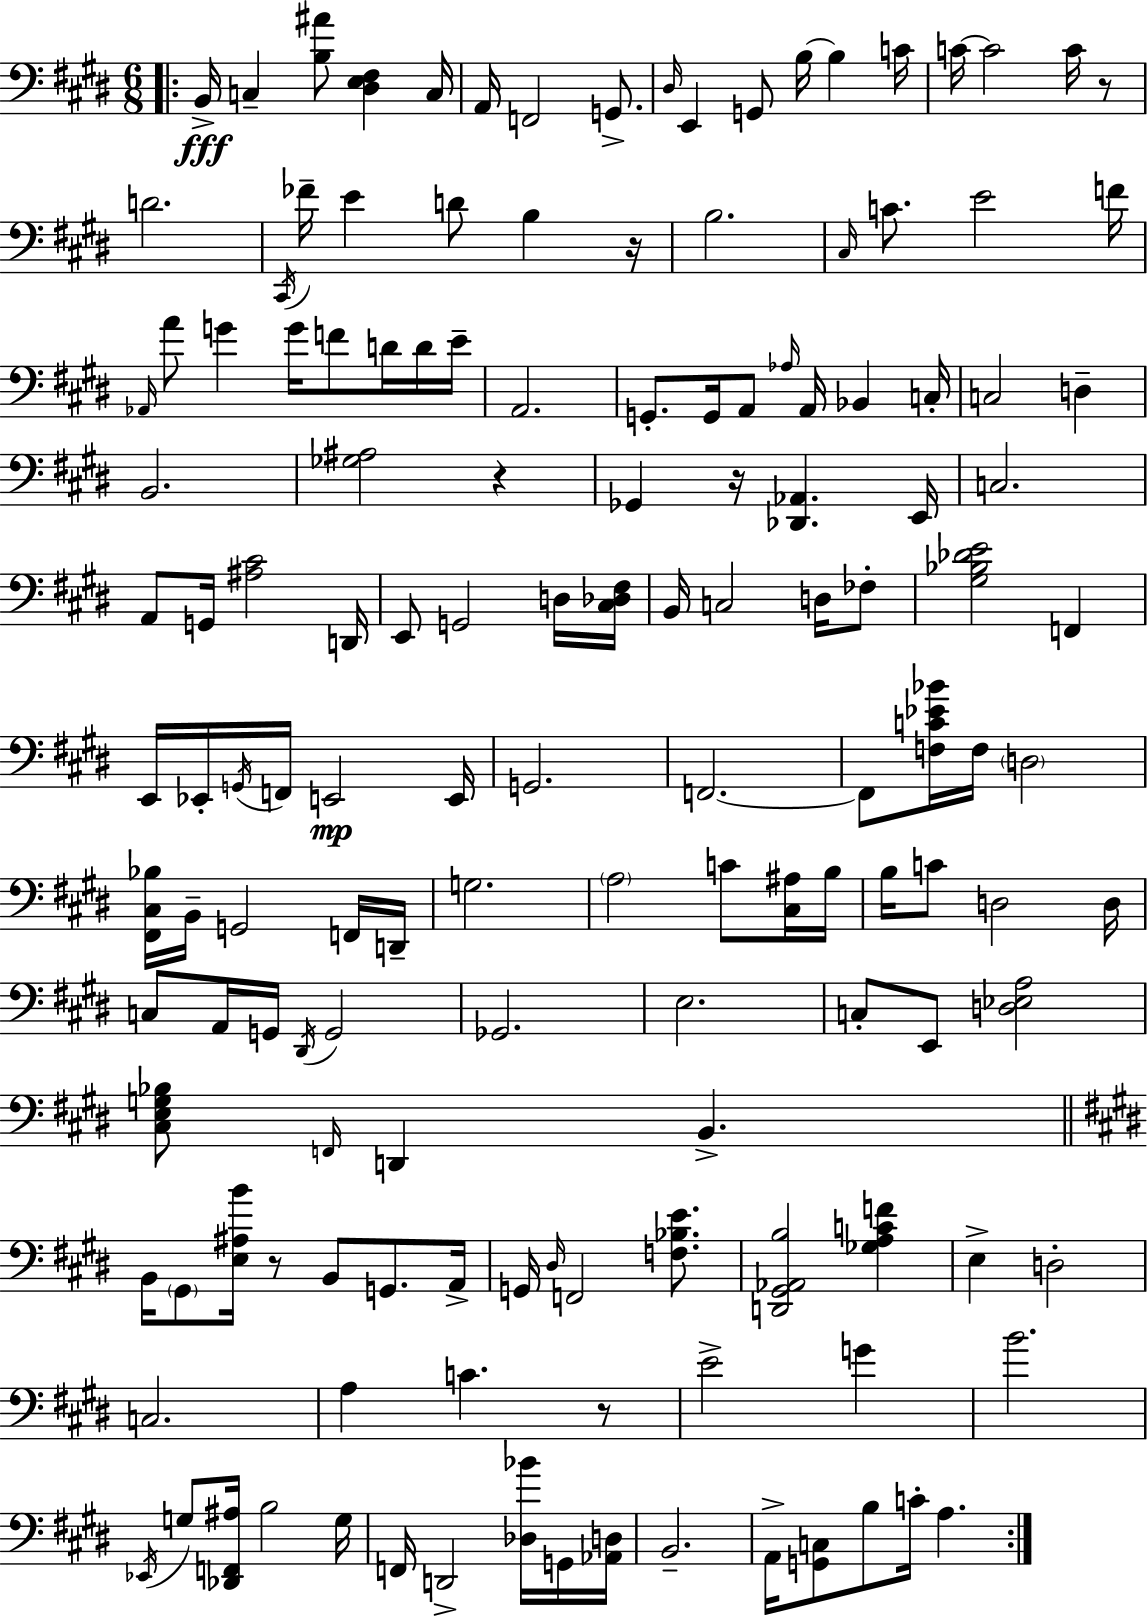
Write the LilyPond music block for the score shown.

{
  \clef bass
  \numericTimeSignature
  \time 6/8
  \key e \major
  \repeat volta 2 { \bar ".|:" b,16->\fff c4-- <b ais'>8 <dis e fis>4 c16 | a,16 f,2 g,8.-> | \grace { dis16 } e,4 g,8 b16~ b4 c'16 | c'16~ c'2 c'16 r8 | \break d'2. | \acciaccatura { cis,16 } fes'16-- e'4 d'8 b4 r16 | b2. | \grace { cis16 } c'8. e'2 f'16 | \break \grace { aes,16 } a'8 g'4 g'16 f'8 d'16 d'16 e'16-- | a,2. | g,8.-. g,16 a,8 \grace { aes16 } a,16 bes,4 c16-. | c2 d4-- | \break b,2. | <ges ais>2 r4 | ges,4 r16 <des, aes,>4. e,16 | c2. | \break a,8 g,16 <ais cis'>2 d,16 | e,8 g,2 d16 <cis des fis>16 | b,16 c2 d16 fes8-. | <gis bes des' e'>2 f,4 | \break e,16 ees,16-. \acciaccatura { g,16 } f,16 e,2\mp e,16 | g,2. | f,2.~ | f,8 <f c' ees' bes'>16 f16 \parenthesize d2 | \break <fis, cis bes>16 b,16-- g,2 f,16 d,16-- | g2. | \parenthesize a2 c'8 <cis ais>16 b16 | b16 c'8 d2 d16 | \break c8 a,16 g,16 \acciaccatura { dis,16 } g,2 | ges,2. | e2. | c8-. e,8 <d ees a>2 | \break <cis e g bes>8 \grace { f,16 } d,4 b,4.-> | \bar "||" \break \key e \major b,16 \parenthesize gis,8 <e ais b'>16 r8 b,8 g,8. a,16-> | g,16 \grace { dis16 } f,2 <f bes e'>8. | <d, gis, aes, b>2 <ges a c' f'>4 | e4-> d2-. | \break c2. | a4 c'4. r8 | e'2-> g'4 | b'2. | \break \acciaccatura { ees,16 } g8 <des, f, ais>16 b2 g16 | f,16 d,2-> <des bes'>16 g,16 <aes, d>16 | b,2.-- | a,16-> <g, c>8 b8 c'16-. a4. | \break }
}